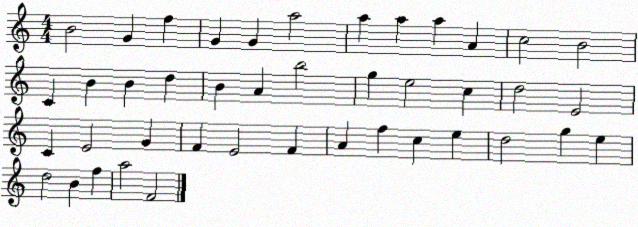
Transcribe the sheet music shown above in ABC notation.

X:1
T:
M:4/4
L:1/8
K:C
B4 G2 f2 | G2 G2 a4 | a2 a2 a2 A2 | c4 B4 |
C2 B2 B2 d2 | B2 A2 b4 | g2 e4 c2 | d4 E4 |
C2 E4 G2 | F2 E4 F2 | A2 f2 c2 e2 | d4 g2 e2 |
d4 B2 f2 | a4 F4 |]